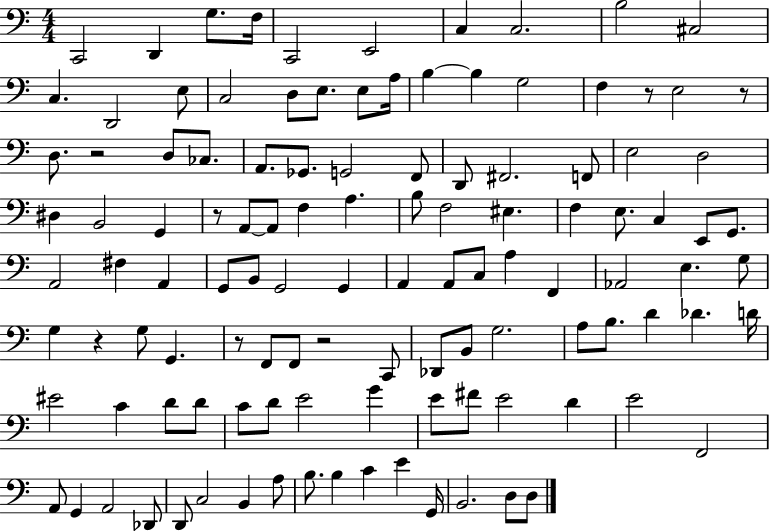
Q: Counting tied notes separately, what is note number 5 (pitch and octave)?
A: C2